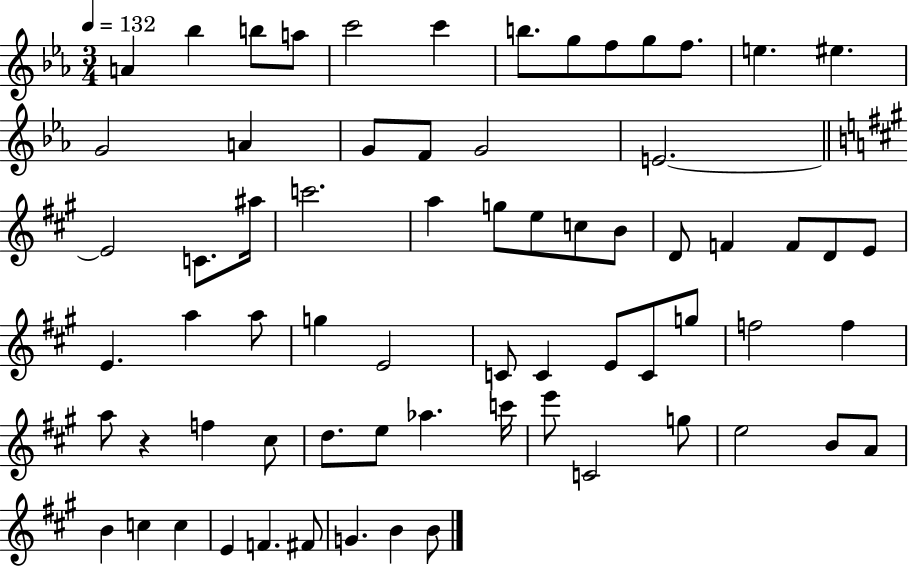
{
  \clef treble
  \numericTimeSignature
  \time 3/4
  \key ees \major
  \tempo 4 = 132
  a'4 bes''4 b''8 a''8 | c'''2 c'''4 | b''8. g''8 f''8 g''8 f''8. | e''4. eis''4. | \break g'2 a'4 | g'8 f'8 g'2 | e'2.~ | \bar "||" \break \key a \major e'2 c'8. ais''16 | c'''2. | a''4 g''8 e''8 c''8 b'8 | d'8 f'4 f'8 d'8 e'8 | \break e'4. a''4 a''8 | g''4 e'2 | c'8 c'4 e'8 c'8 g''8 | f''2 f''4 | \break a''8 r4 f''4 cis''8 | d''8. e''8 aes''4. c'''16 | e'''8 c'2 g''8 | e''2 b'8 a'8 | \break b'4 c''4 c''4 | e'4 f'4. fis'8 | g'4. b'4 b'8 | \bar "|."
}